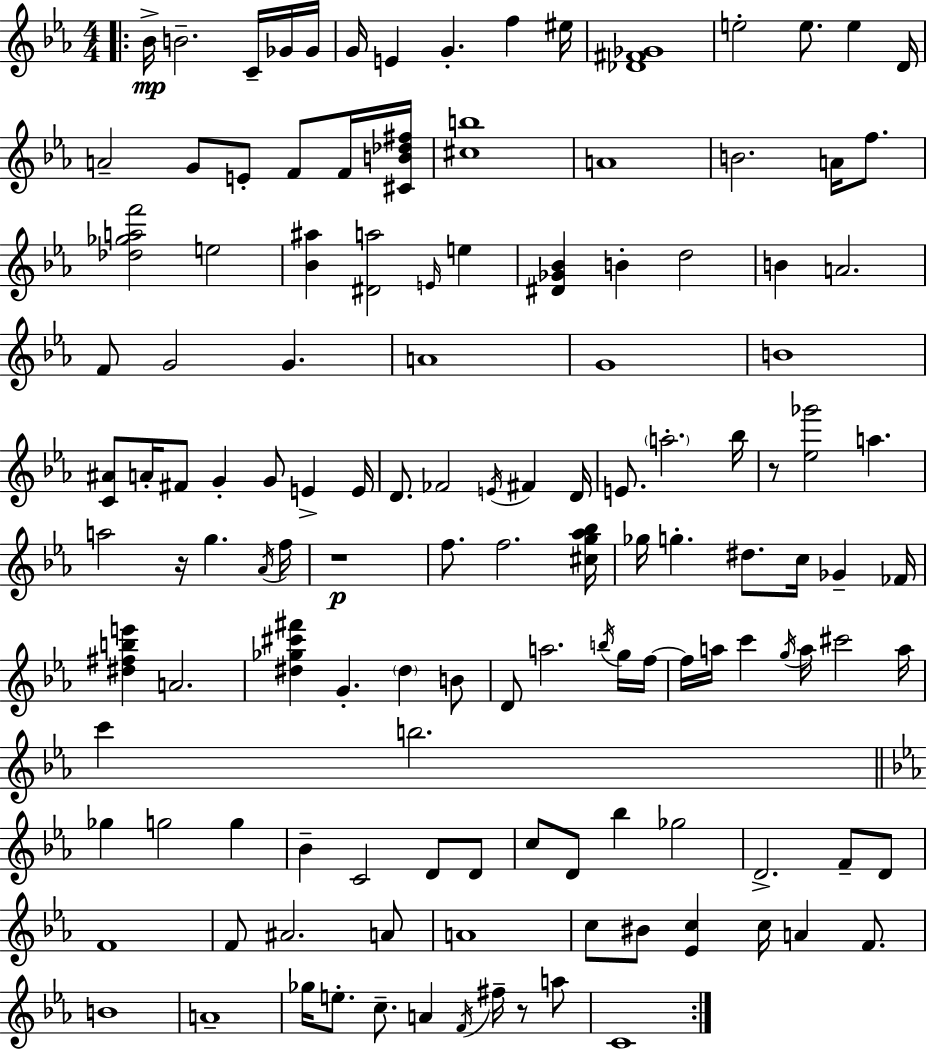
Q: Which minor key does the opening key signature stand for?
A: C minor